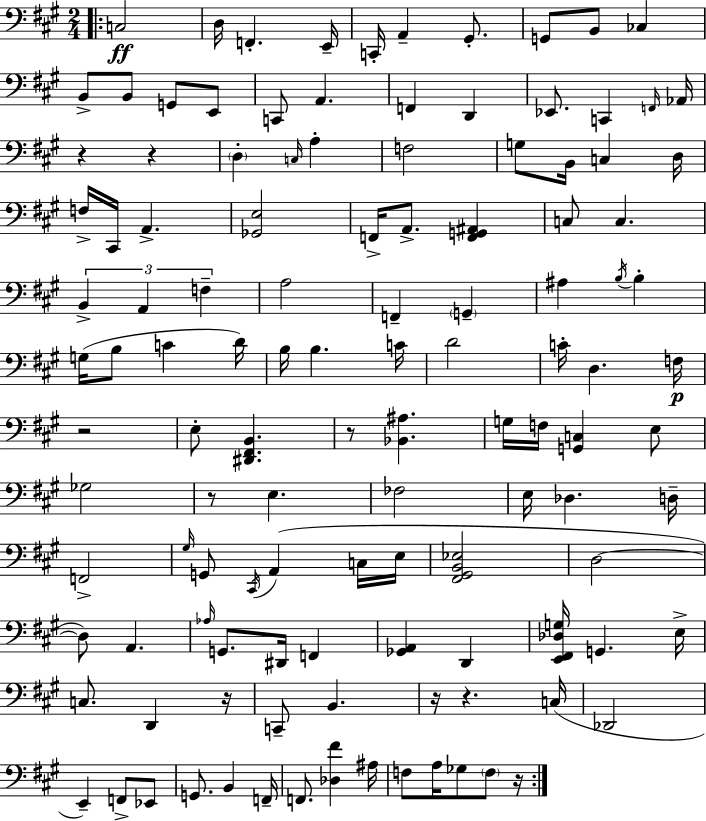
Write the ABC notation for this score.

X:1
T:
M:2/4
L:1/8
K:A clef=bass
|: !ff!=C,4 | D,/2 .=F,,3 !tenuto!E,,/2 | .=C,,/2 !tenuto!A,,2 .G,,3/2 | =G,, B,, _C,2 |
!accent!B,, B,, =G,, E,, | =C,, A,,3 | =F,,2 D,,2 | _E,,3/2 =C,,2 {=F,,/2} _A,,/2 |
z2 z2 | .D,2 {=C,/2} .A,2 | =F,4 | =G, B,,/2 =C,2 D,/2 |
!accent!=F,/2 C,,/2 !accent!A,,3 | [_G,,E,]4 | !accent!=F,,/2 !accent!A,,3/2 [=F,,=G,,^A,,]2 | =C, =C,3 |
(3!accent!B,,2 A,,2 !tenuto!=F,2 | A,4 | !tenuto!=F,,2 !tenuto!=G,,2 | ^A,2 {/B,/2} .B,2 |
(=G,/2 B, =C2 D/2) | B,/2 B,3 =C/2 | D4 | .=C/2 D,3 !p!=F,/2 |
z4 | .E, [^D,,F,,B,,]3 | z [_B,,^A,]3 | =G,/2 =F,/2 [=G,,=C,]2 E, |
_G,4 | z E,3 | _F,4 | E,/2 _D,3 !tenuto!=D,/2 |
!accent!=F,,4 | {G,/2} =G,, {/C,,/2} (A,,2 =C,/2 E,/2 | [F,,G,,B,,_E,]4 | D,4- |
D,) A,,3 | {_A,/2} =G,,3/2 ^D,,/2 =F,,2 | [_G,,A,,]2 D,,2 | [E,,F,,_D,=G,]/2 =G,,3 !accent!E,/2 |
=C,3/2 D,,2 z/2 | !tenuto!=C,, B,,3 | z/2 z3 (=C,/2 | _D,,4 |
!tenuto!E,,2) !accent!=F,, _E,, | =G,,3/2 B,,2 !tenuto!=F,,/2 | =F,,3/2 [_D,^F]2 ^A,/2 | =F, A,/2 _G, =F, z/2 :|